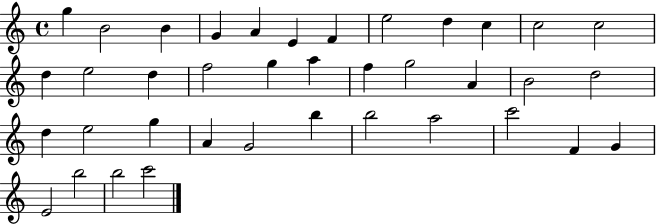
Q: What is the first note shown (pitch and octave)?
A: G5